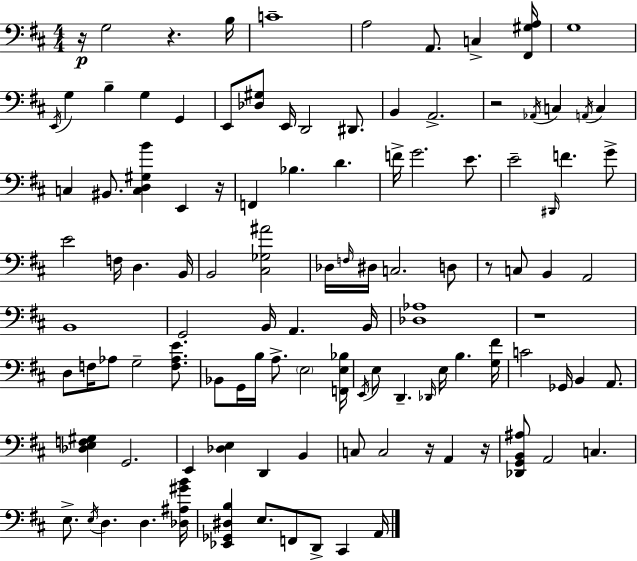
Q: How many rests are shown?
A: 8